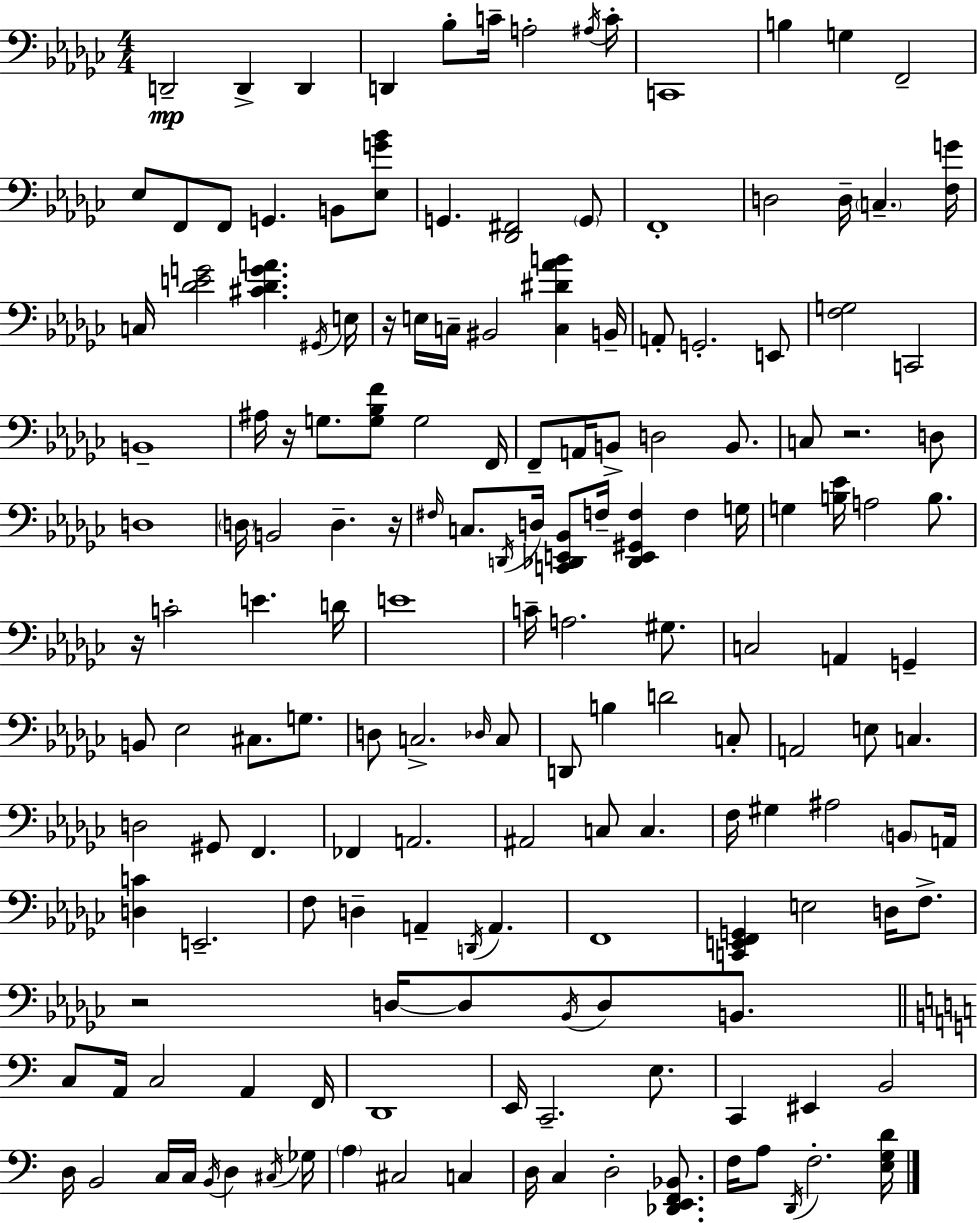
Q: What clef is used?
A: bass